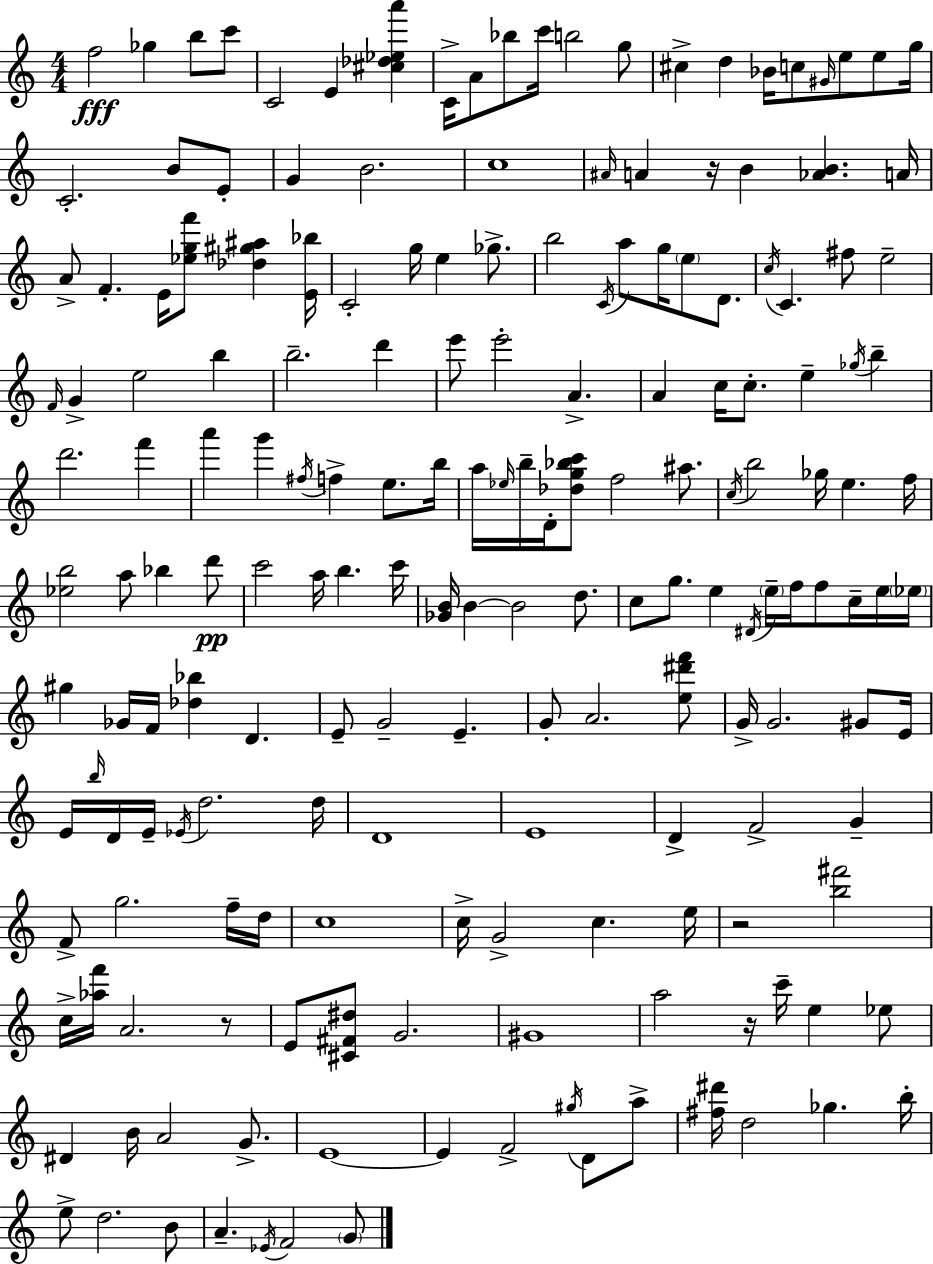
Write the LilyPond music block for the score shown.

{
  \clef treble
  \numericTimeSignature
  \time 4/4
  \key a \minor
  f''2\fff ges''4 b''8 c'''8 | c'2 e'4 <cis'' des'' ees'' a'''>4 | c'16-> a'8 bes''8 c'''16 b''2 g''8 | cis''4-> d''4 bes'16 c''8 \grace { gis'16 } e''8 e''8 g''16 | \break c'2.-. b'8 e'8-. | g'4 b'2. | c''1 | \grace { ais'16 } a'4 r16 b'4 <aes' b'>4. a'16 | \break a'8-> f'4.-. e'16 <ees'' g'' f'''>8 <des'' gis'' ais''>4 <e' bes''>16 | c'2-. g''16 e''4 ges''8.-> | b''2 \acciaccatura { c'16 } a''8 g''16 \parenthesize e''8 d'8. | \acciaccatura { c''16 } c'4. fis''8 e''2-- | \break \grace { f'16 } g'4-> e''2 b''4 | b''2.-- d'''4 | e'''8 e'''2-. a'4.-> | a'4 c''16 c''8.-. e''4-- \acciaccatura { ges''16 } b''4-- | \break d'''2. f'''4 | a'''4 g'''4 \acciaccatura { fis''16 } f''4-> e''8. b''16 | a''16 \grace { ees''16 } b''16-- d'16-. <des'' g'' bes'' c'''>8 f''2 ais''8. | \acciaccatura { c''16 } b''2 ges''16 e''4. f''16 | \break <ees'' b''>2 a''8 bes''4 d'''8\pp | c'''2 a''16 b''4. c'''16 | <ges' b'>16 b'4~ b'2 d''8. | c''8 g''8. e''4 \acciaccatura { dis'16 } \parenthesize e''16-- f''16 f''8 c''16-- e''16 \parenthesize ees''16 | \break gis''4 ges'16 f'16 <des'' bes''>4 d'4. | e'8-- g'2-- e'4.-- | g'8-. a'2. <e'' dis''' f'''>8 | g'16-> g'2. gis'8 e'16 | \break e'16 \grace { b''16 } d'16 e'16-- \acciaccatura { ees'16 } d''2. d''16 | d'1 | e'1 | d'4-> f'2-> g'4-- | \break f'8-> g''2. f''16-- d''16 | c''1 | c''16-> g'2-> c''4. e''16 | r2 <b'' fis'''>2 | \break c''16-> <aes'' f'''>16 a'2. r8 | e'8 <cis' fis' dis''>8 g'2. | gis'1 | a''2 r16 c'''16-- e''4 ees''8 | \break dis'4 b'16 a'2 g'8.-> | e'1~ | e'4 f'2-> \acciaccatura { gis''16 } d'8 a''8-> | <fis'' dis'''>16 d''2 ges''4. b''16-. | \break e''8-> d''2. b'8 | a'4.-- \acciaccatura { ees'16 } f'2 \parenthesize g'8 | \bar "|."
}